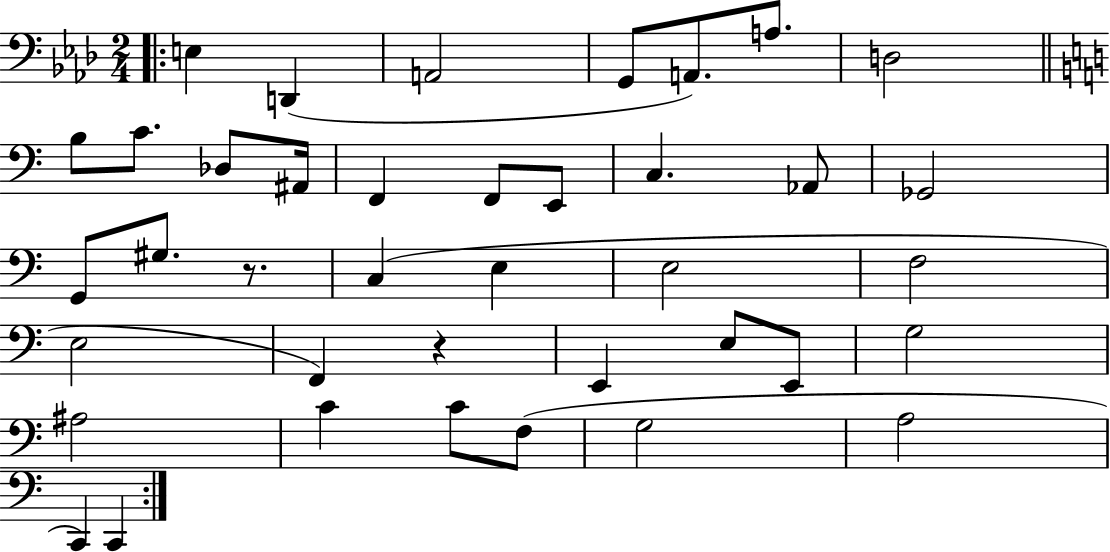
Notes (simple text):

E3/q D2/q A2/h G2/e A2/e. A3/e. D3/h B3/e C4/e. Db3/e A#2/s F2/q F2/e E2/e C3/q. Ab2/e Gb2/h G2/e G#3/e. R/e. C3/q E3/q E3/h F3/h E3/h F2/q R/q E2/q E3/e E2/e G3/h A#3/h C4/q C4/e F3/e G3/h A3/h C2/q C2/q